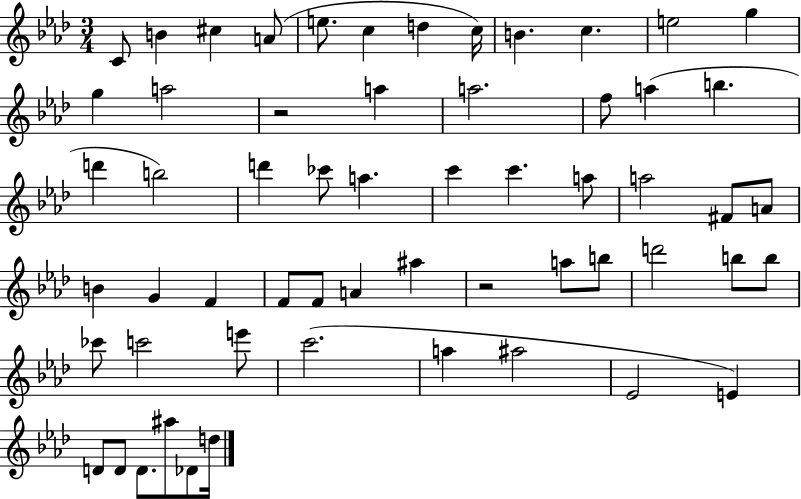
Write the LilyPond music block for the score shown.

{
  \clef treble
  \numericTimeSignature
  \time 3/4
  \key aes \major
  c'8 b'4 cis''4 a'8( | e''8. c''4 d''4 c''16) | b'4. c''4. | e''2 g''4 | \break g''4 a''2 | r2 a''4 | a''2. | f''8 a''4( b''4. | \break d'''4 b''2) | d'''4 ces'''8 a''4. | c'''4 c'''4. a''8 | a''2 fis'8 a'8 | \break b'4 g'4 f'4 | f'8 f'8 a'4 ais''4 | r2 a''8 b''8 | d'''2 b''8 b''8 | \break ces'''8 c'''2 e'''8 | c'''2.( | a''4 ais''2 | ees'2 e'4) | \break d'8 d'8 d'8. ais''8 des'8 d''16 | \bar "|."
}